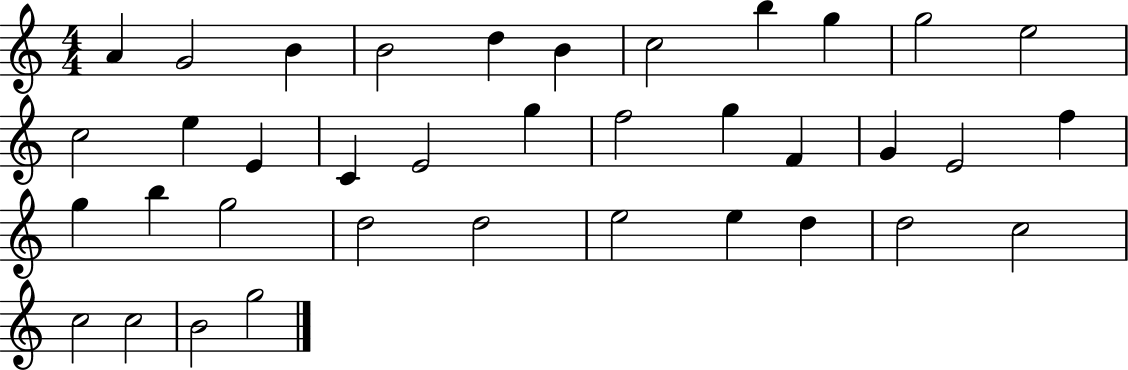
A4/q G4/h B4/q B4/h D5/q B4/q C5/h B5/q G5/q G5/h E5/h C5/h E5/q E4/q C4/q E4/h G5/q F5/h G5/q F4/q G4/q E4/h F5/q G5/q B5/q G5/h D5/h D5/h E5/h E5/q D5/q D5/h C5/h C5/h C5/h B4/h G5/h